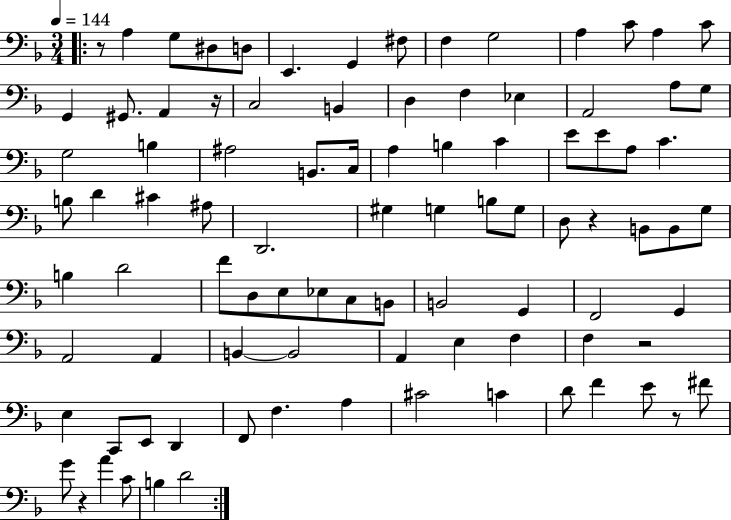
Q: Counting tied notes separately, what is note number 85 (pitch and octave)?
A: C4